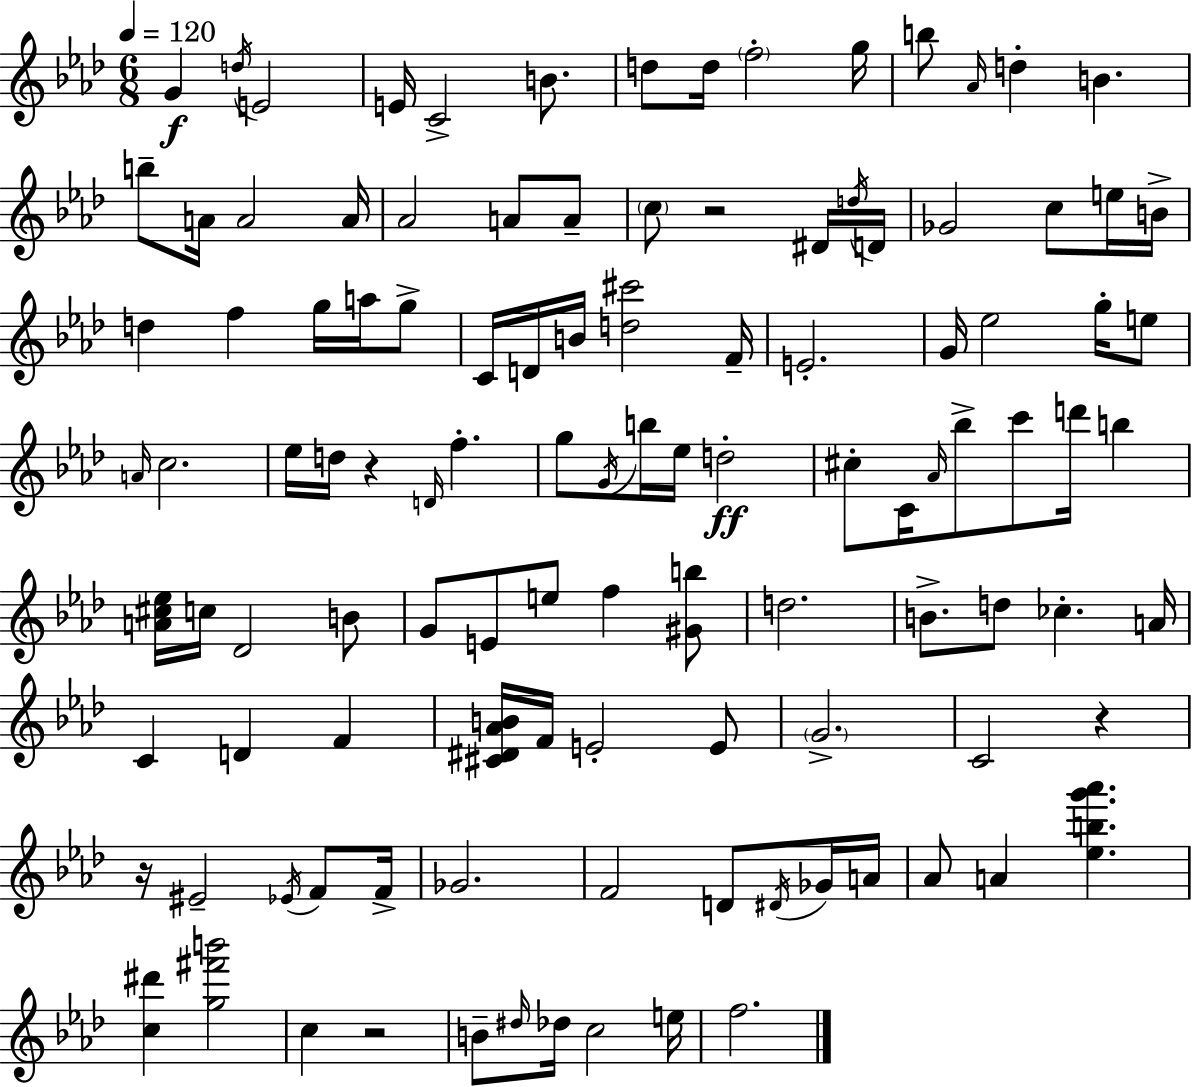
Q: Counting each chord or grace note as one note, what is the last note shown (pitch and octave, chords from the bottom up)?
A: F5